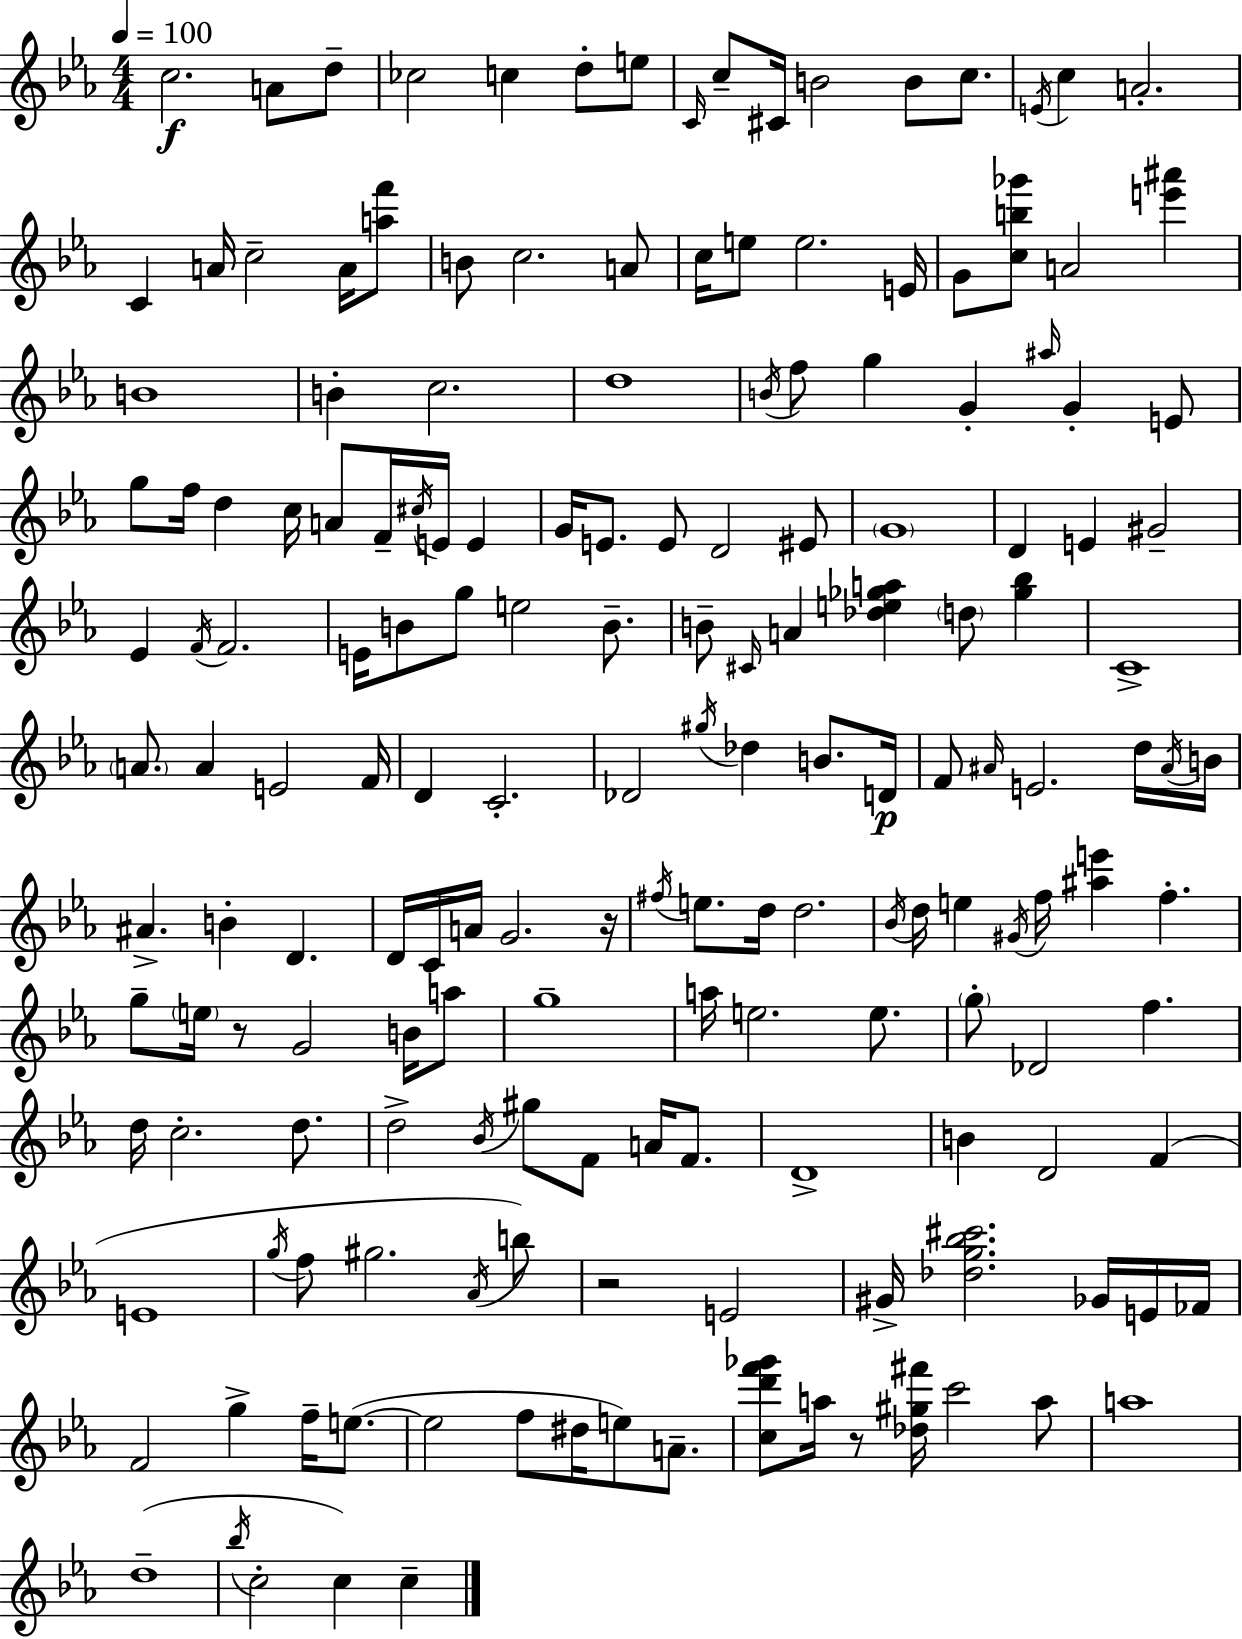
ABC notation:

X:1
T:
M:4/4
L:1/8
Q:1/4=100
K:Eb
!f!c6 =A !tenuto!d | _c4 =c2 .d =e | {C/2} !tenuto!c ^C/2 =B4 =B =c3/2 | {/=E/2} c2 .=A6 |
C2 =A/2 !tenuto!c4 =A/2 [=af'] | =B c6 =A | c/2 =e =e6 =E/2 | G [c=b_g'] =A4 [=e'^a']2 |
=B8 | .=B2 c6 | d8 | {/=B/2} f g2 .G2 {^a/2} .G2 =E |
g f/2 d2 c/2 =A !tenuto!F/2 {/^c/2} =E/2 =E2 | G/2 =E3/2 =E D4 ^E | G8 | D2 =E2 !tenuto!^G4 |
E2 {/F/2} F6 | =E/2 =B g =e4 !tenuto!=B3/2 | !tenuto!=B {^C/2} =A2 [_d=e_g=a]2 =d [_g_b]2 | !accent!C8 |
=A3/2 =A2 =E4 F/2 | D2 .C6 | _D4 {/^g/2} _d2 =B3/2 !p!=D/2 | F {^A/2} =E6 d/2 {/^A/2} =B/2 |
!accent!^A3 .=B2 D3 | D/2 C/2 =A/2 G6 z/2 | {/^f/2} =e3/2 d/2 d6 | {/B/2} d/2 =e2 {/^G/2} f/2 [^a=e']2 .f3 |
!tenuto!g =e/2 z G4 =B/2 =a | !tenuto!g8 | =a/2 =e6 =e3/2 | .g _D4 f3 |
d/2 .c6 d3/2 | !accent!d4 {/B/2} ^g F =A/2 F3/2 | !accent!D8 | =B2 D4 (F2 |
=E8 | {/g/2} f ^g6 {/A/2} =b) | z4 =E4 | !accent!^G/2 [_d=gb^c']6 _G/2 =E/2 _F/2 |
F4 !accent!g2 !tenuto!f/2 (=e3/2- | =e4 f ^d/2 =e) !tenuto!=A3/2 | [cd'f'_g'] =a/2 z [_d^g^f']/2 c'4 =a | =a8 |
(!tenuto!d8 | {/b/2} .c4 c2) !tenuto!c2 |]